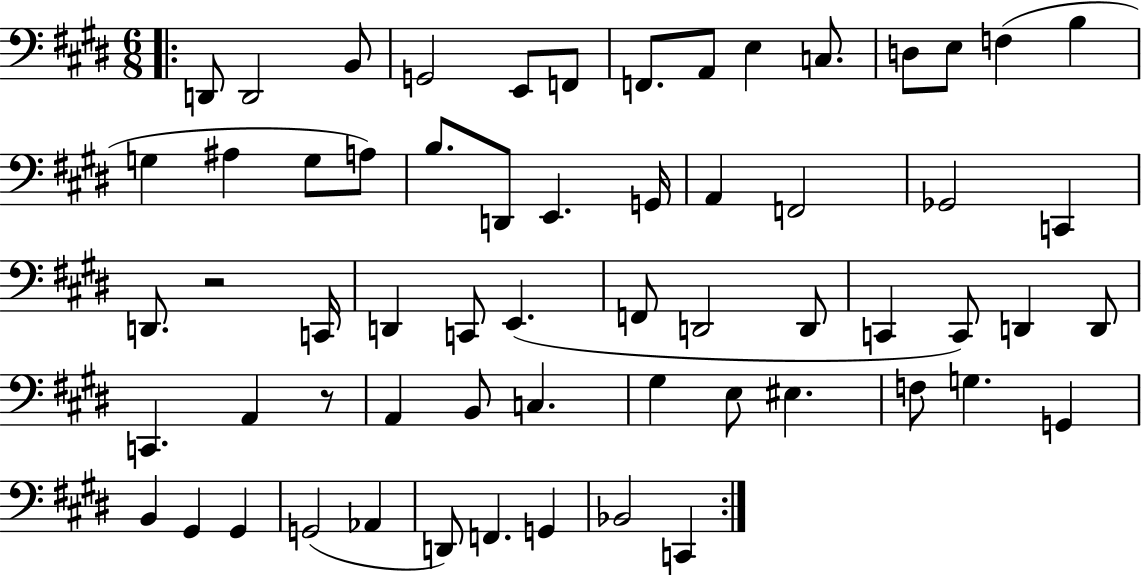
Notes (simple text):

D2/e D2/h B2/e G2/h E2/e F2/e F2/e. A2/e E3/q C3/e. D3/e E3/e F3/q B3/q G3/q A#3/q G3/e A3/e B3/e. D2/e E2/q. G2/s A2/q F2/h Gb2/h C2/q D2/e. R/h C2/s D2/q C2/e E2/q. F2/e D2/h D2/e C2/q C2/e D2/q D2/e C2/q. A2/q R/e A2/q B2/e C3/q. G#3/q E3/e E#3/q. F3/e G3/q. G2/q B2/q G#2/q G#2/q G2/h Ab2/q D2/e F2/q. G2/q Bb2/h C2/q